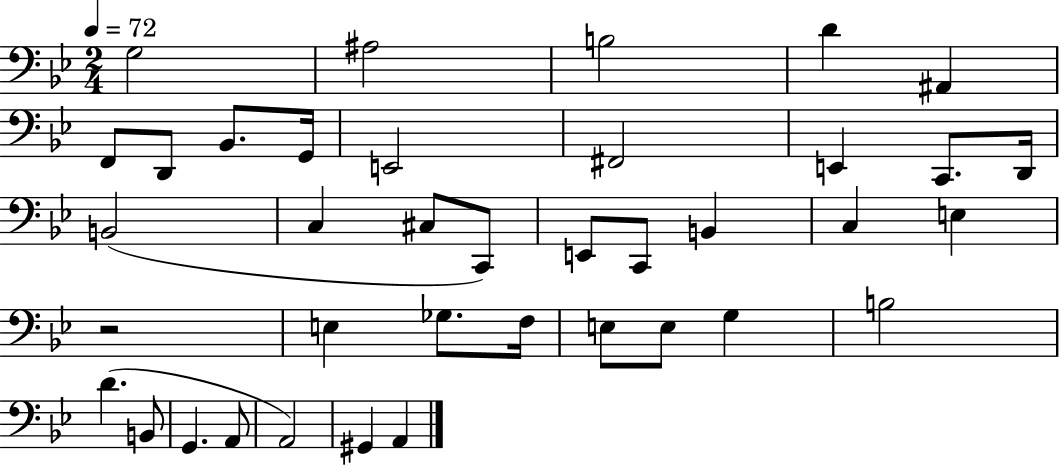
G3/h A#3/h B3/h D4/q A#2/q F2/e D2/e Bb2/e. G2/s E2/h F#2/h E2/q C2/e. D2/s B2/h C3/q C#3/e C2/e E2/e C2/e B2/q C3/q E3/q R/h E3/q Gb3/e. F3/s E3/e E3/e G3/q B3/h D4/q. B2/e G2/q. A2/e A2/h G#2/q A2/q